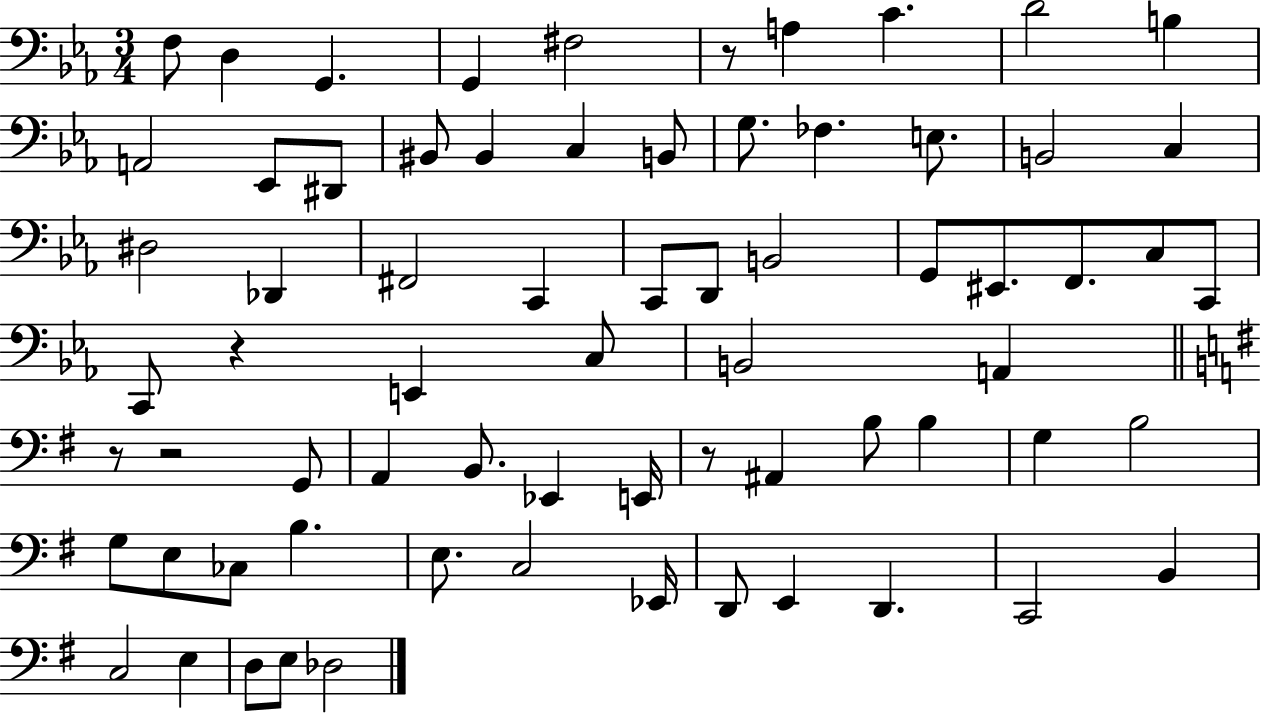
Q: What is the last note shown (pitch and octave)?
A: Db3